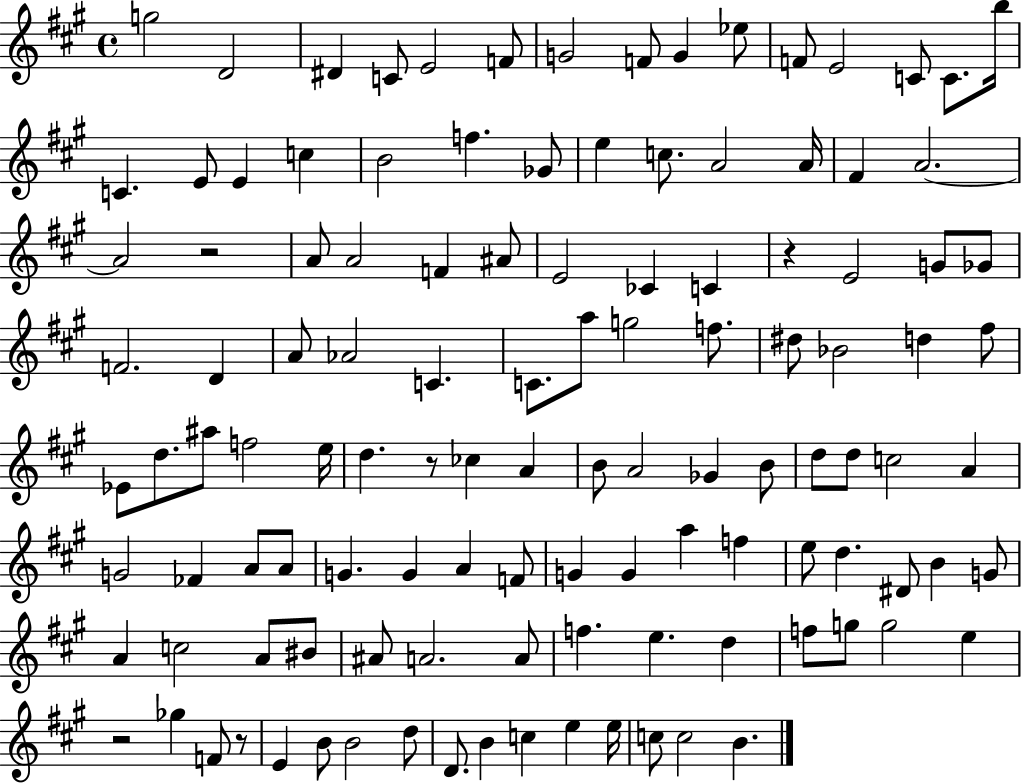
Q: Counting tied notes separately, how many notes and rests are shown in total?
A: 118